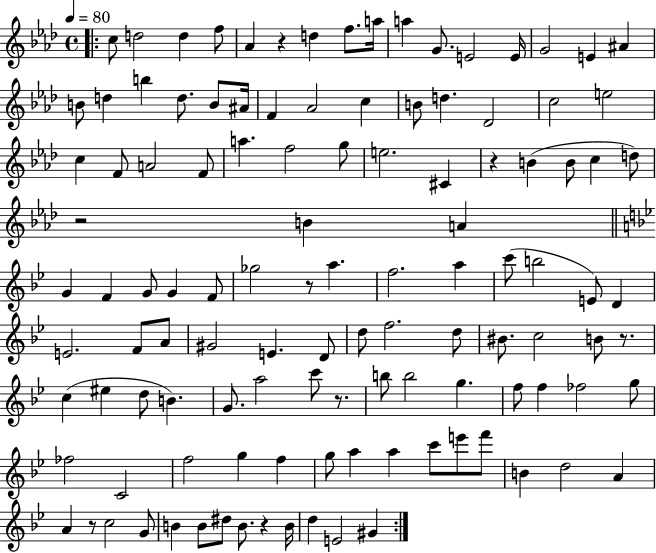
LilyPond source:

{
  \clef treble
  \time 4/4
  \defaultTimeSignature
  \key aes \major
  \tempo 4 = 80
  \repeat volta 2 { \bar ".|:" c''8 d''2 d''4 f''8 | aes'4 r4 d''4 f''8. a''16 | a''4 g'8. e'2 e'16 | g'2 e'4 ais'4 | \break b'8 d''4 b''4 d''8. b'8 ais'16 | f'4 aes'2 c''4 | b'8 d''4. des'2 | c''2 e''2 | \break c''4 f'8 a'2 f'8 | a''4. f''2 g''8 | e''2. cis'4 | r4 b'4( b'8 c''4 d''8) | \break r2 b'4 a'4 | \bar "||" \break \key bes \major g'4 f'4 g'8 g'4 f'8 | ges''2 r8 a''4. | f''2. a''4 | c'''8( b''2 e'8) d'4 | \break e'2. f'8 a'8 | gis'2 e'4. d'8 | d''8 f''2. d''8 | bis'8. c''2 b'8 r8. | \break c''4( eis''4 d''8 b'4.) | g'8. a''2 c'''8 r8. | b''8 b''2 g''4. | f''8 f''4 fes''2 g''8 | \break fes''2 c'2 | f''2 g''4 f''4 | g''8 a''4 a''4 c'''8 e'''8 f'''8 | b'4 d''2 a'4 | \break a'4 r8 c''2 g'8 | b'4 b'8 dis''8 b'8. r4 b'16 | d''4 e'2 gis'4 | }
}